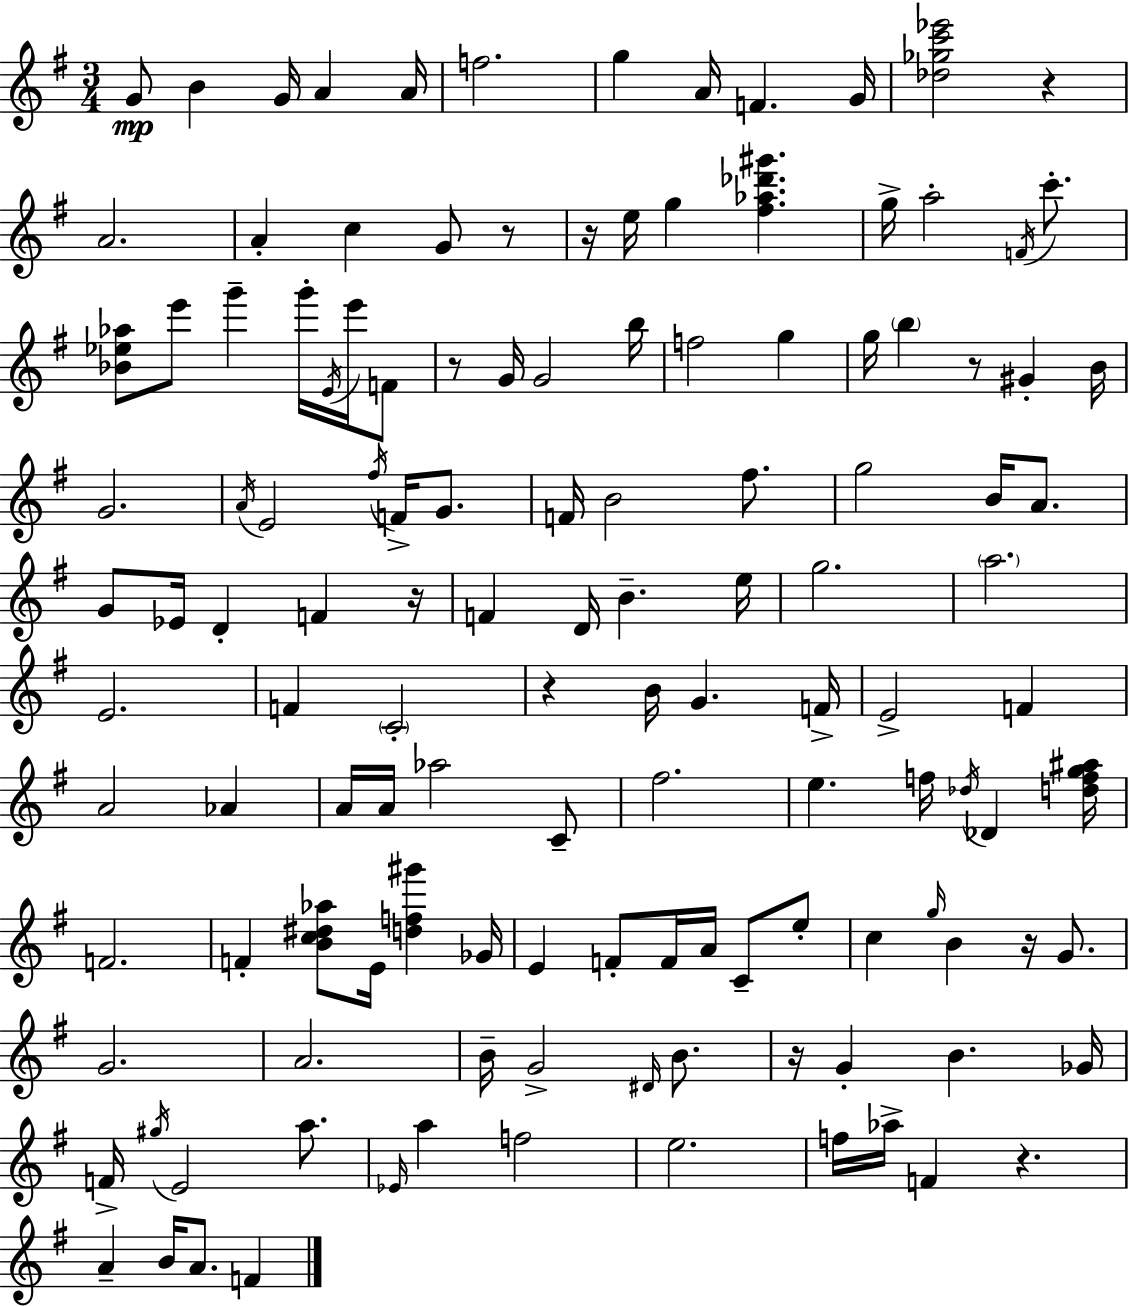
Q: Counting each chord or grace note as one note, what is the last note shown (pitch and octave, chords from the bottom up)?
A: F4